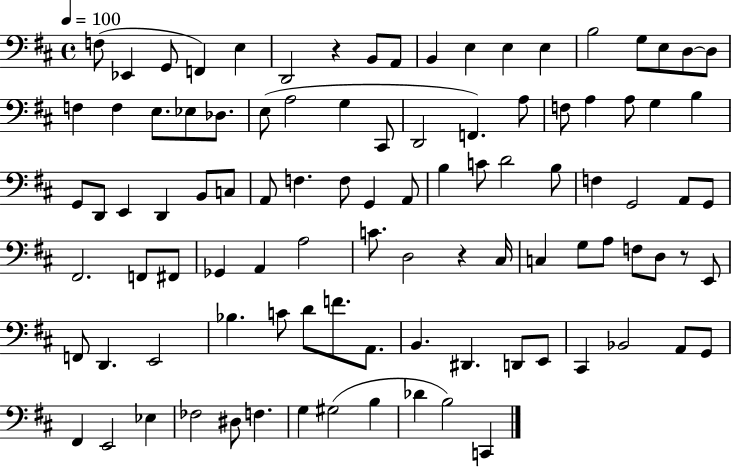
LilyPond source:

{
  \clef bass
  \time 4/4
  \defaultTimeSignature
  \key d \major
  \tempo 4 = 100
  f8( ees,4 g,8 f,4) e4 | d,2 r4 b,8 a,8 | b,4 e4 e4 e4 | b2 g8 e8 d8~ d8 | \break f4 f4 e8. ees8 des8. | e8( a2 g4 cis,8 | d,2 f,4.) a8 | f8 a4 a8 g4 b4 | \break g,8 d,8 e,4 d,4 b,8 c8 | a,8 f4. f8 g,4 a,8 | b4 c'8 d'2 b8 | f4 g,2 a,8 g,8 | \break fis,2. f,8 fis,8 | ges,4 a,4 a2 | c'8. d2 r4 cis16 | c4 g8 a8 f8 d8 r8 e,8 | \break f,8 d,4. e,2 | bes4. c'8 d'8 f'8. a,8. | b,4. dis,4. d,8 e,8 | cis,4 bes,2 a,8 g,8 | \break fis,4 e,2 ees4 | fes2 dis8 f4. | g4 gis2( b4 | des'4 b2) c,4 | \break \bar "|."
}